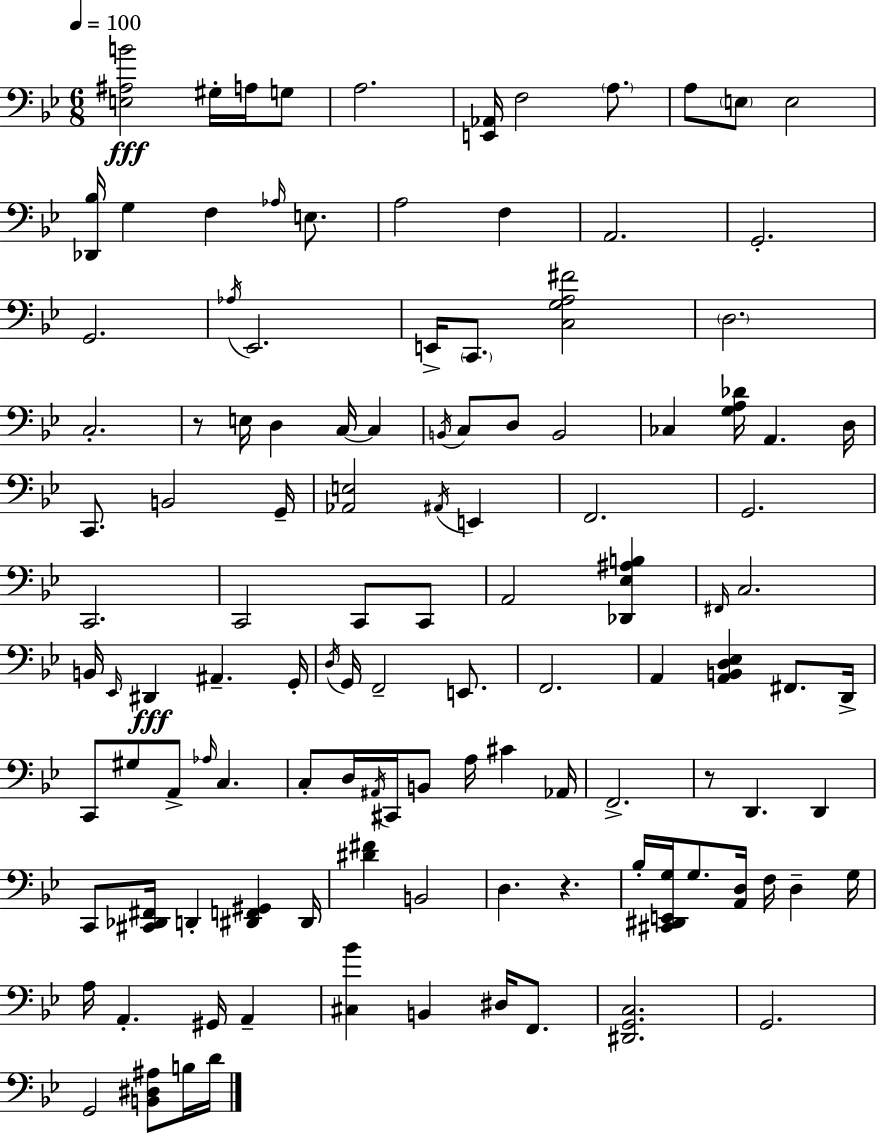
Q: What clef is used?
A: bass